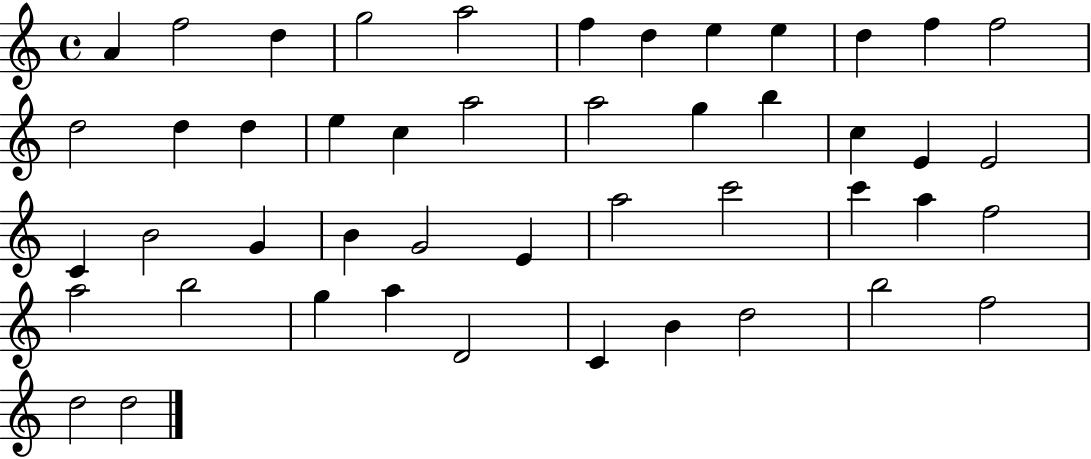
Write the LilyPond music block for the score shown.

{
  \clef treble
  \time 4/4
  \defaultTimeSignature
  \key c \major
  a'4 f''2 d''4 | g''2 a''2 | f''4 d''4 e''4 e''4 | d''4 f''4 f''2 | \break d''2 d''4 d''4 | e''4 c''4 a''2 | a''2 g''4 b''4 | c''4 e'4 e'2 | \break c'4 b'2 g'4 | b'4 g'2 e'4 | a''2 c'''2 | c'''4 a''4 f''2 | \break a''2 b''2 | g''4 a''4 d'2 | c'4 b'4 d''2 | b''2 f''2 | \break d''2 d''2 | \bar "|."
}